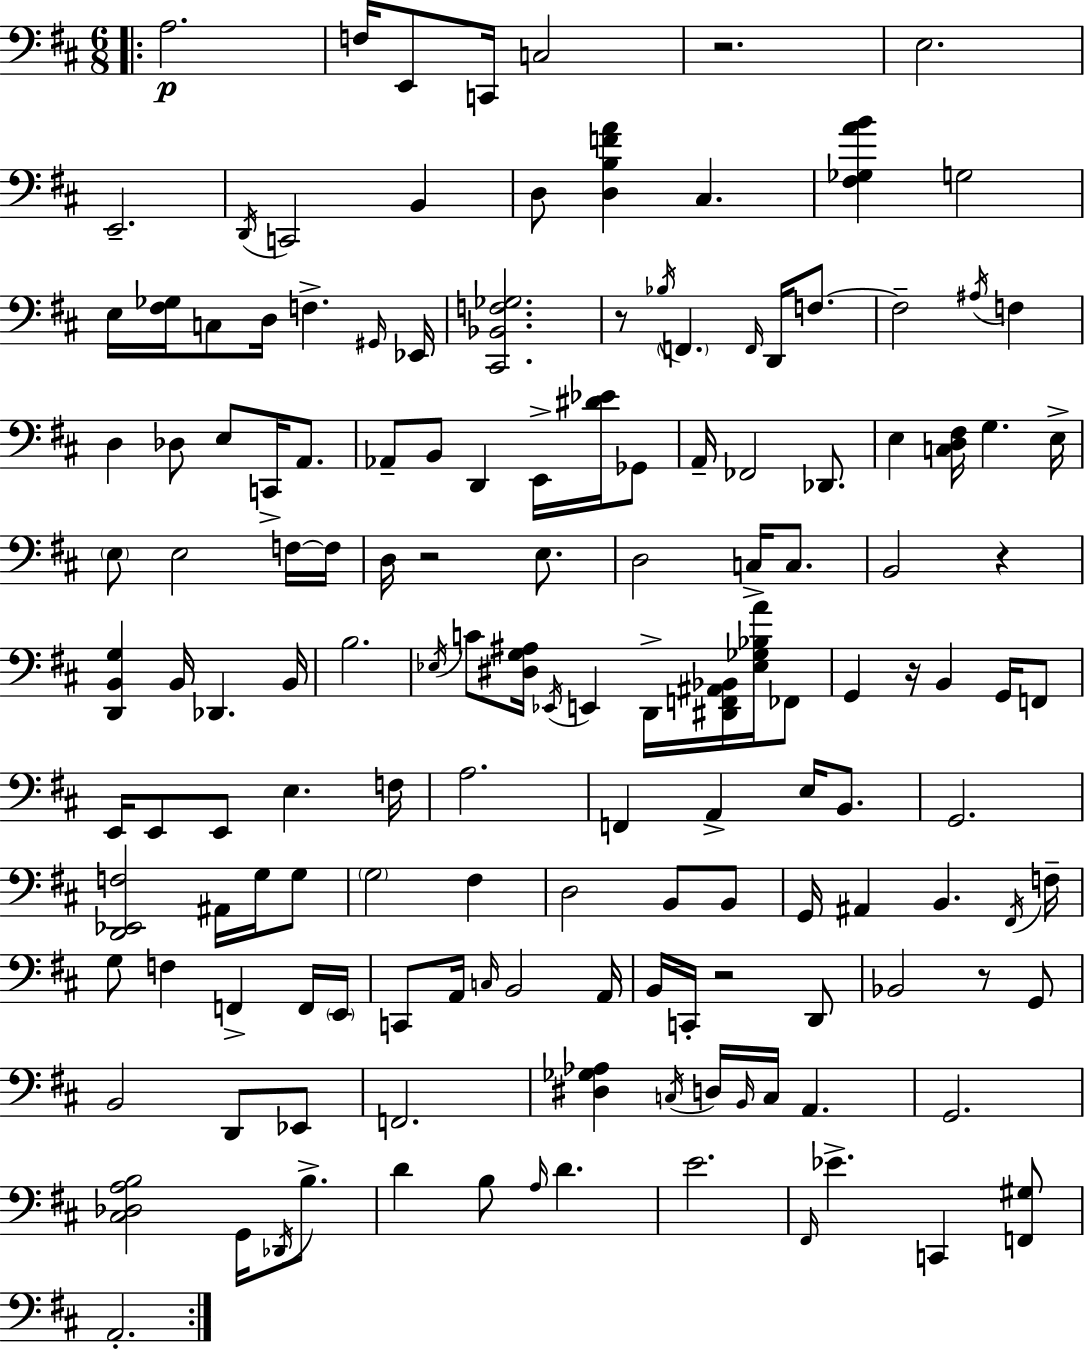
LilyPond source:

{
  \clef bass
  \numericTimeSignature
  \time 6/8
  \key d \major
  \repeat volta 2 { \bar ".|:" a2.\p | f16 e,8 c,16 c2 | r2. | e2. | \break e,2.-- | \acciaccatura { d,16 } c,2 b,4 | d8 <d b f' a'>4 cis4. | <fis ges a' b'>4 g2 | \break e16 <fis ges>16 c8 d16 f4.-> \grace { gis,16 } ees,16 | <cis, bes, f ges>2. | r8 \acciaccatura { bes16 } \parenthesize f,4. \grace { f,16 } d,16 f8.~ | f2-- \acciaccatura { ais16 } f4 | \break d4 des8 e8 c,16-> a,8. | aes,8-- b,8 d,4 e,16-> <dis' ees'>16 ges,8 | a,16-- fes,2 des,8. | e4 <c d fis>16 g4. e16-> | \break \parenthesize e8 e2 f16~ f16 | d16 r2 e8. | d2 c16-> c8. | b,2 r4 | \break <d, b, g>4 b,16 des,4. b,16 | b2. | \acciaccatura { ees16 } c'8 <dis g ais>16 \acciaccatura { ees,16 } e,4 d,16-> <dis, f, ais, bes,>16 <ees ges bes a'>16 fes,8 | g,4 r16 b,4 g,16 f,8 | \break e,16 e,8 e,8 e4. f16 | a2. | f,4 a,4-> e16 b,8. | g,2. | \break <d, ees, f>2 ais,16 g16 g8 | \parenthesize g2 fis4 | d2 b,8 b,8 | g,16 ais,4 b,4. \acciaccatura { fis,16 } f16-- | \break g8 f4 f,4-> f,16 \parenthesize e,16 | c,8 a,16 \grace { c16 } b,2 a,16 | b,16 c,16-. r2 d,8 | bes,2 r8 g,8 | \break b,2 d,8 ees,8 | f,2. | <dis ges aes>4 \acciaccatura { c16 } d16 \grace { b,16 } c16 a,4. | g,2. | \break <cis des a b>2 g,16 \acciaccatura { des,16 } b8.-> | d'4 b8 \grace { a16 } d'4. | e'2. | \grace { fis,16 } ees'4.-> c,4 <f, gis>8 | \break a,2.-. | }
}